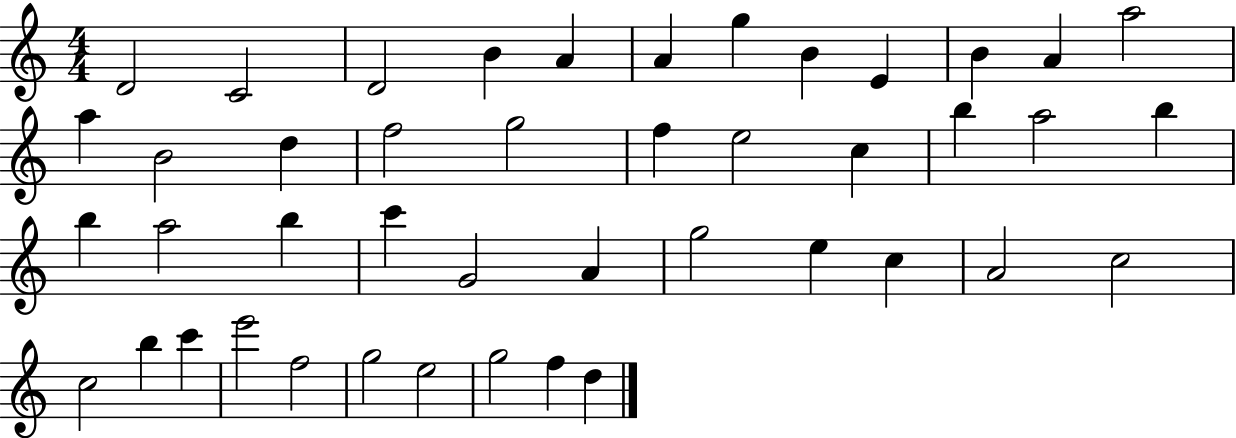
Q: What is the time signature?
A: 4/4